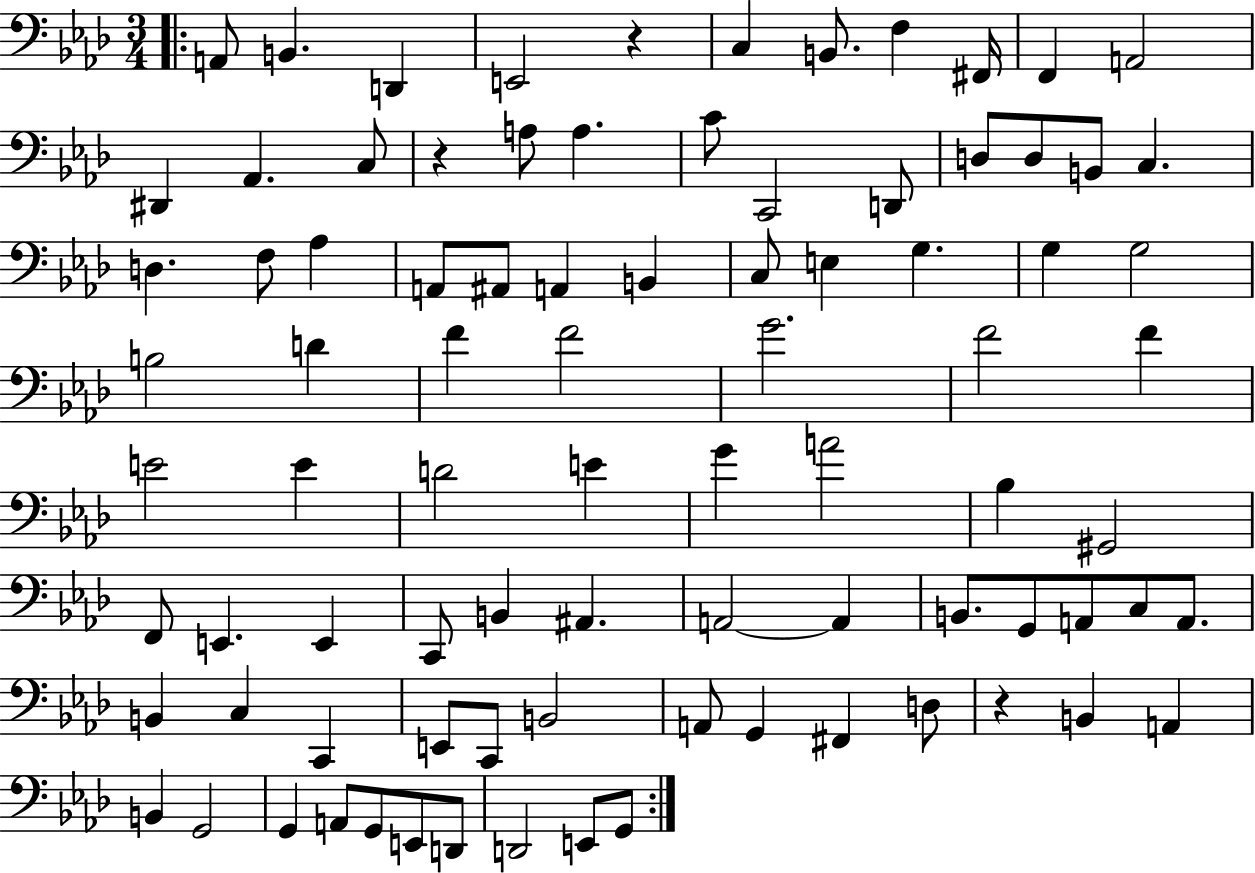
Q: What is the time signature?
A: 3/4